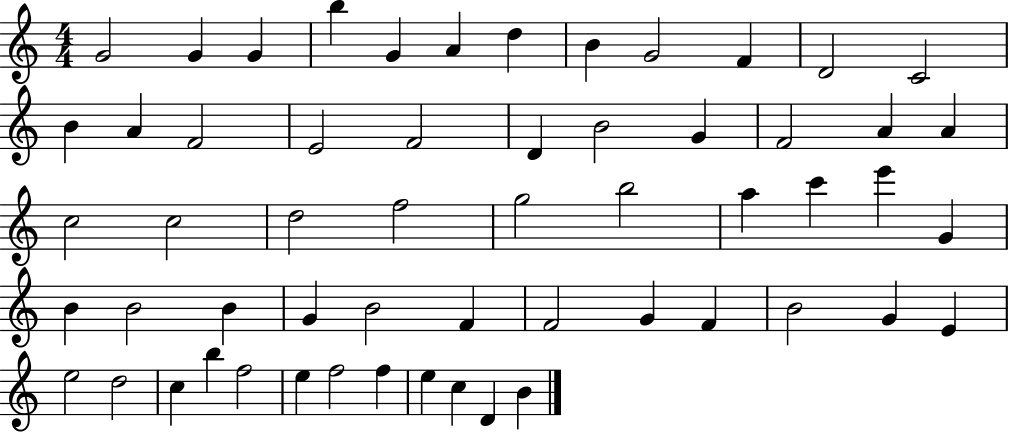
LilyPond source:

{
  \clef treble
  \numericTimeSignature
  \time 4/4
  \key c \major
  g'2 g'4 g'4 | b''4 g'4 a'4 d''4 | b'4 g'2 f'4 | d'2 c'2 | \break b'4 a'4 f'2 | e'2 f'2 | d'4 b'2 g'4 | f'2 a'4 a'4 | \break c''2 c''2 | d''2 f''2 | g''2 b''2 | a''4 c'''4 e'''4 g'4 | \break b'4 b'2 b'4 | g'4 b'2 f'4 | f'2 g'4 f'4 | b'2 g'4 e'4 | \break e''2 d''2 | c''4 b''4 f''2 | e''4 f''2 f''4 | e''4 c''4 d'4 b'4 | \break \bar "|."
}